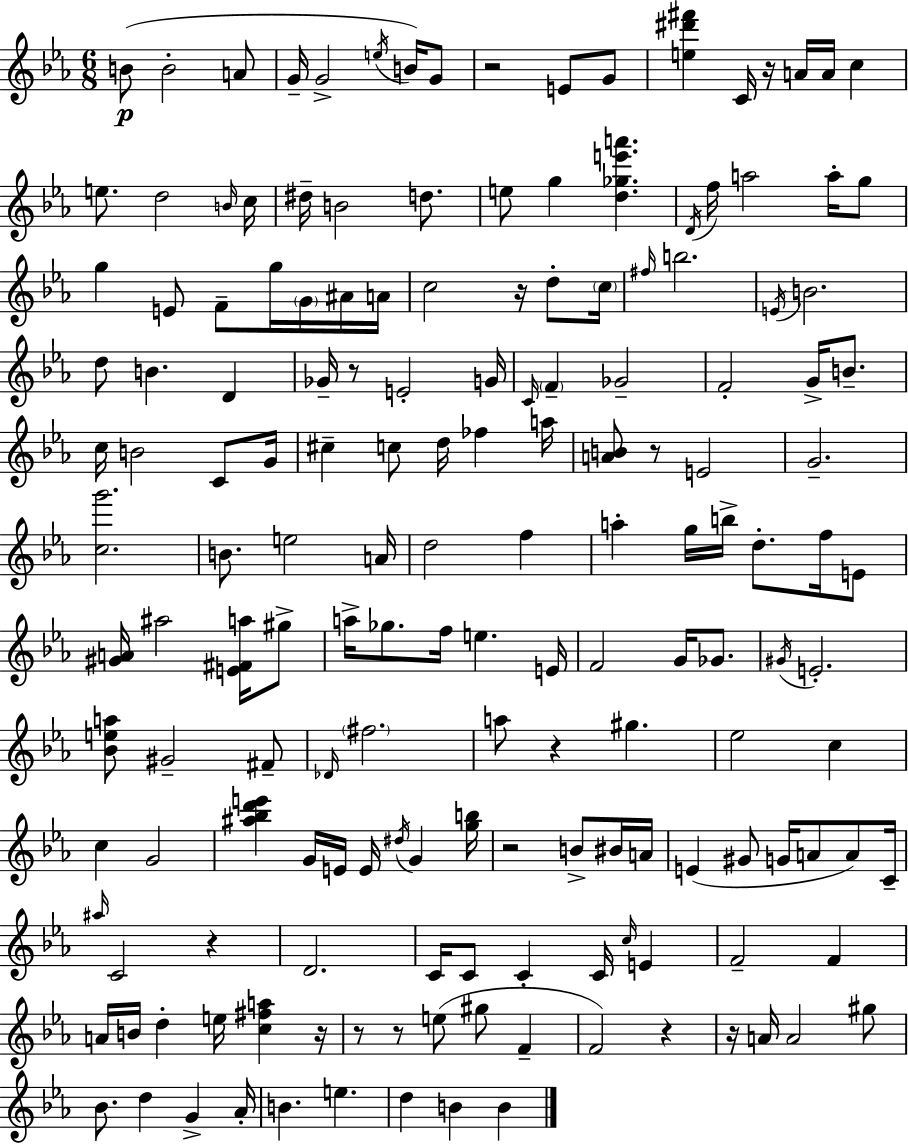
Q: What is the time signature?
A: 6/8